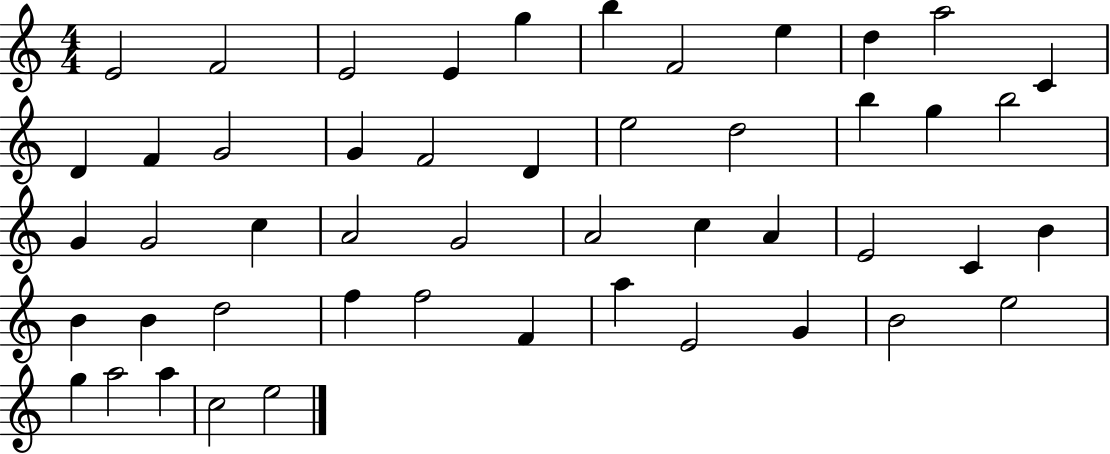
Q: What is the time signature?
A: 4/4